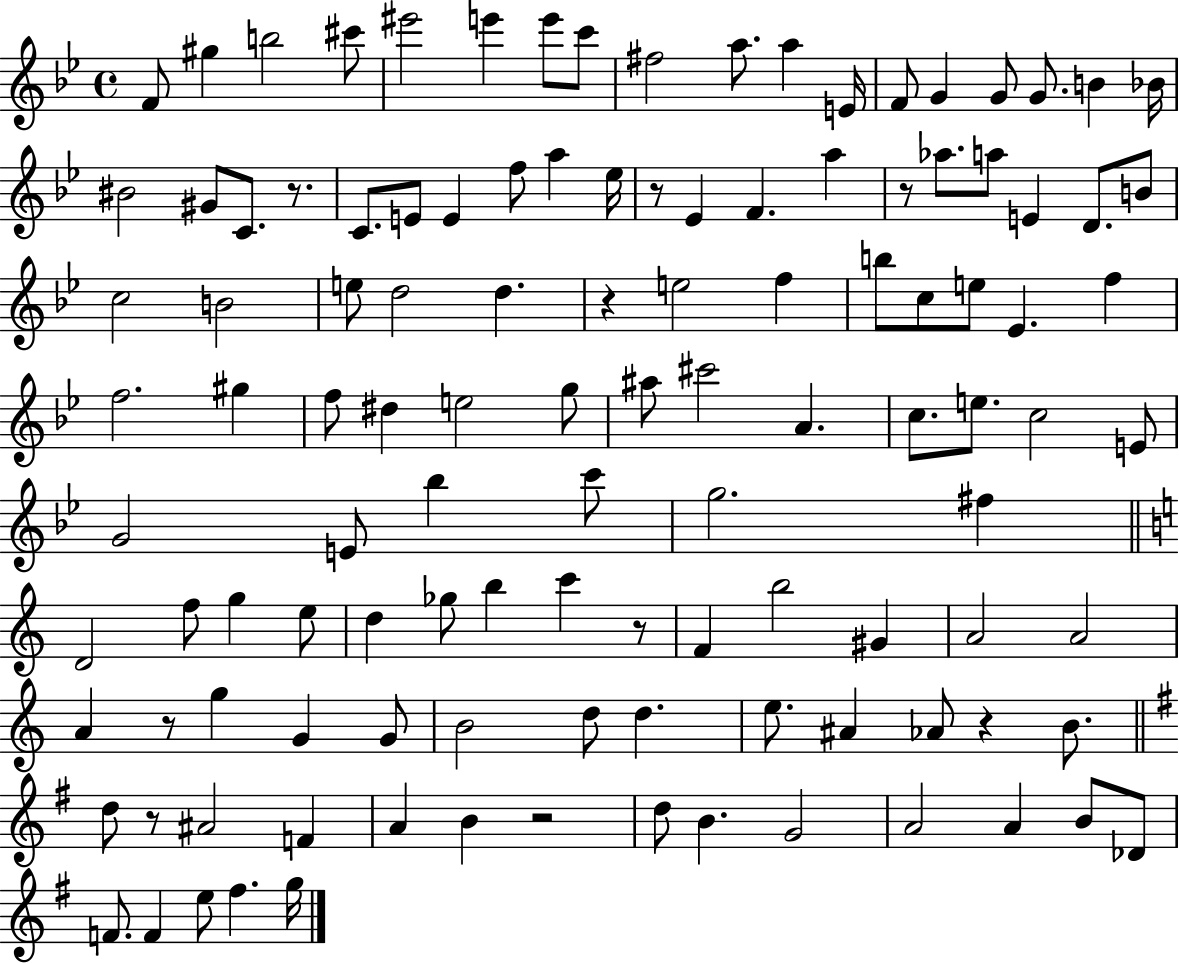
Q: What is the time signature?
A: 4/4